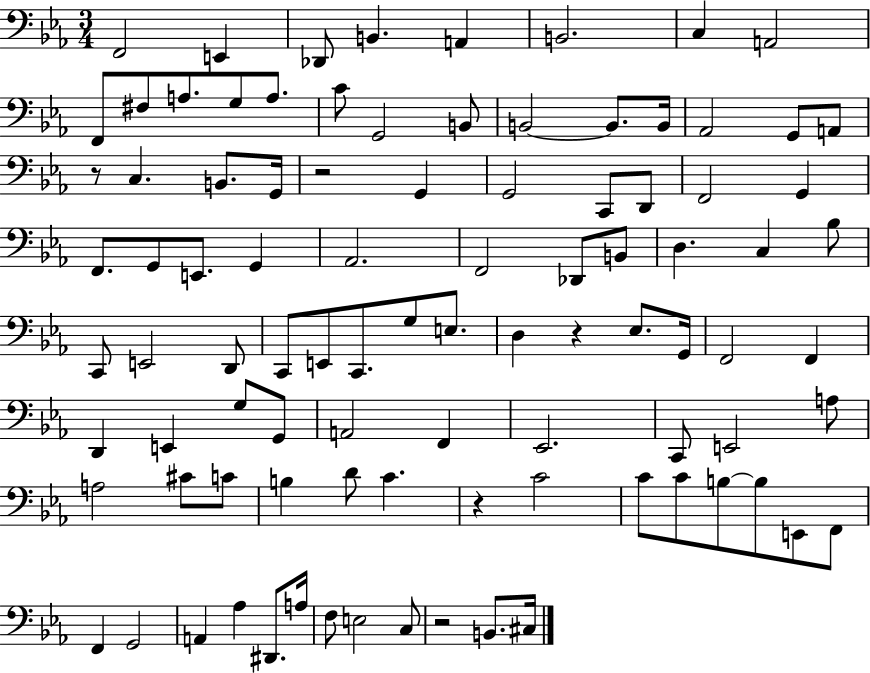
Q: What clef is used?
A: bass